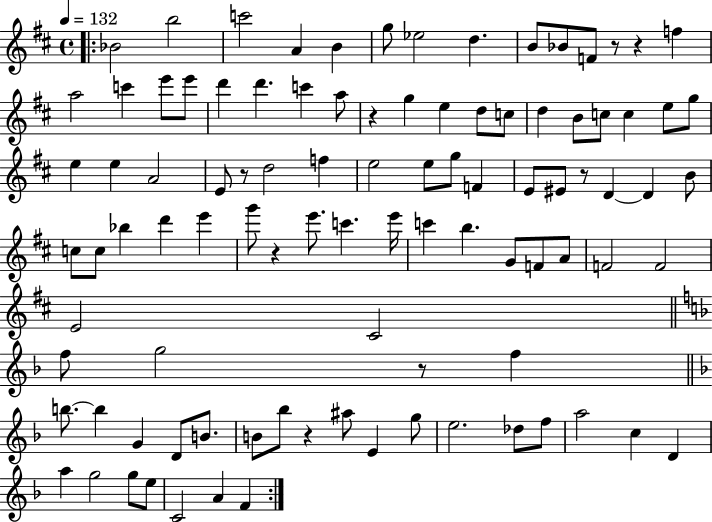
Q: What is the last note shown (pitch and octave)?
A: F4